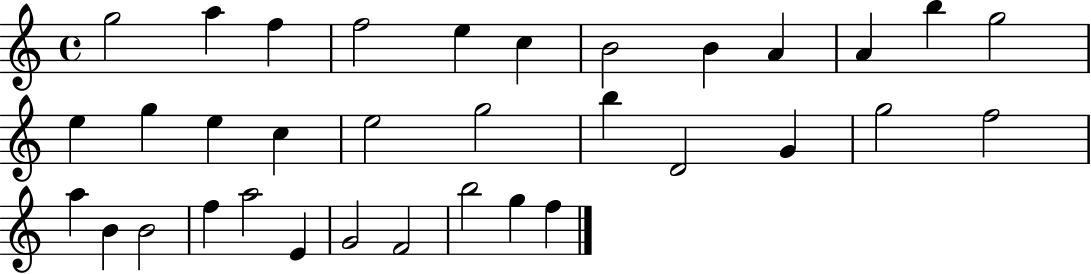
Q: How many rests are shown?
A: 0